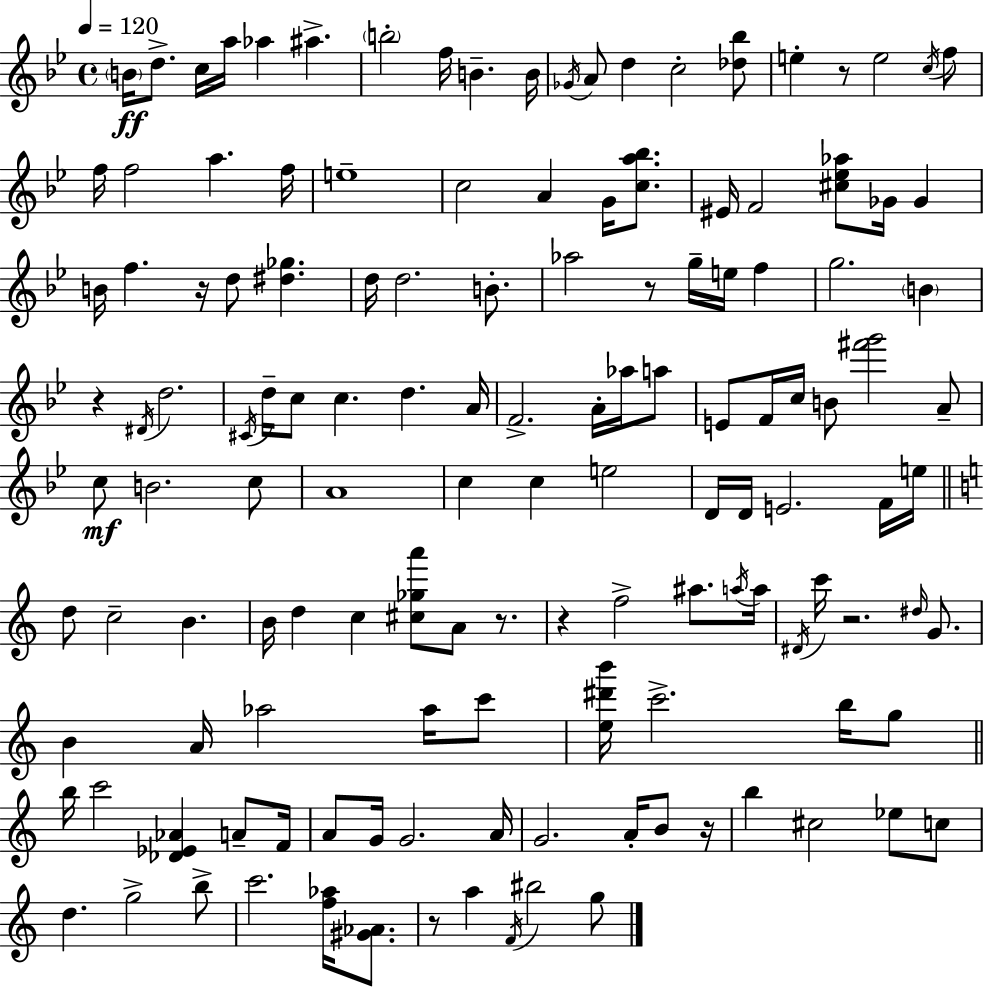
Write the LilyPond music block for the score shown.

{
  \clef treble
  \time 4/4
  \defaultTimeSignature
  \key bes \major
  \tempo 4 = 120
  \parenthesize b'16\ff d''8.-> c''16 a''16 aes''4 ais''4.-> | \parenthesize b''2-. f''16 b'4.-- b'16 | \acciaccatura { ges'16 } a'8 d''4 c''2-. <des'' bes''>8 | e''4-. r8 e''2 \acciaccatura { c''16 } f''8 | \break f''16 f''2 a''4. f''16 | e''1-- | c''2 a'4 g'16 <c'' a'' bes''>8. | eis'16 f'2 <cis'' ees'' aes''>8 ges'16 ges'4 | \break b'16 f''4. r16 d''8 <dis'' ges''>4. | d''16 d''2. b'8.-. | aes''2 r8 g''16-- e''16 f''4 | g''2. \parenthesize b'4 | \break r4 \acciaccatura { dis'16 } d''2. | \acciaccatura { cis'16 } d''16-- c''8 c''4. d''4. a'16 | f'2.-> a'16-. aes''16 a''8 | e'8 f'16 c''16 b'8 <fis''' g'''>2 a'8-- | \break c''8\mf b'2. c''8 | a'1 | c''4 c''4 e''2 | d'16 d'16 e'2. f'16 e''16 | \break \bar "||" \break \key c \major d''8 c''2-- b'4. | b'16 d''4 c''4 <cis'' ges'' a'''>8 a'8 r8. | r4 f''2-> ais''8. \acciaccatura { a''16 } a''16 | \acciaccatura { dis'16 } c'''16 r2. \grace { dis''16 } g'8. | \break b'4 a'16 aes''2 aes''16 c'''8 | <e'' dis''' b'''>16 c'''2.-> b''16 g''8 | \bar "||" \break \key c \major b''16 c'''2 <des' ees' aes'>4 a'8-- f'16 | a'8 g'16 g'2. a'16 | g'2. a'16-. b'8 r16 | b''4 cis''2 ees''8 c''8 | \break d''4. g''2-> b''8-> | c'''2. <f'' aes''>16 <gis' aes'>8. | r8 a''4 \acciaccatura { f'16 } bis''2 g''8 | \bar "|."
}